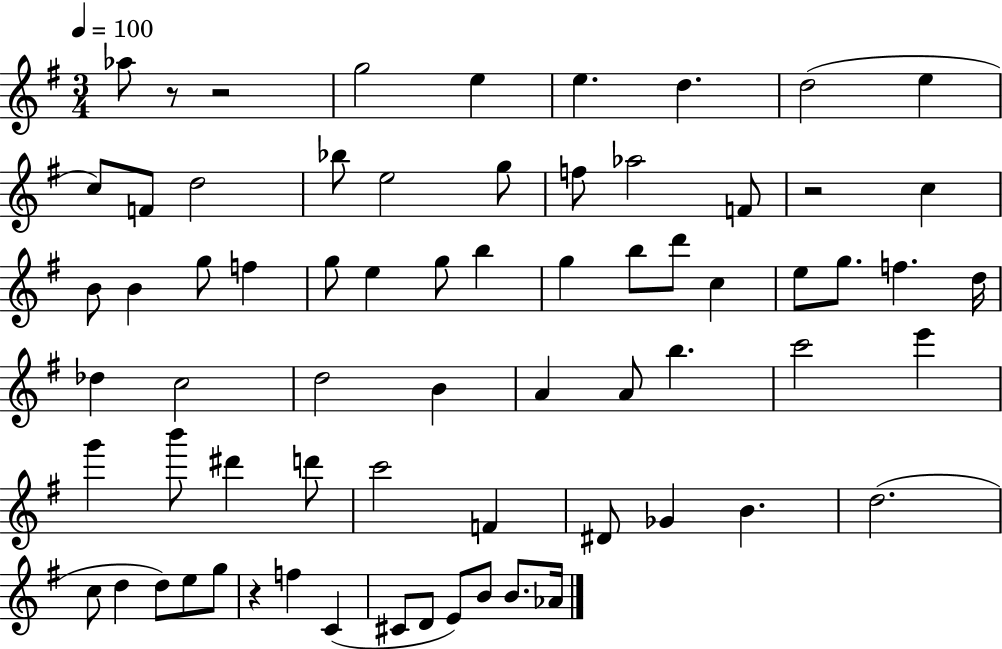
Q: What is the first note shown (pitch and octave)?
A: Ab5